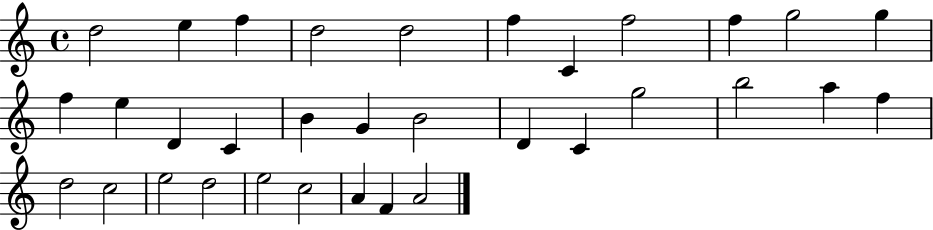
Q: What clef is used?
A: treble